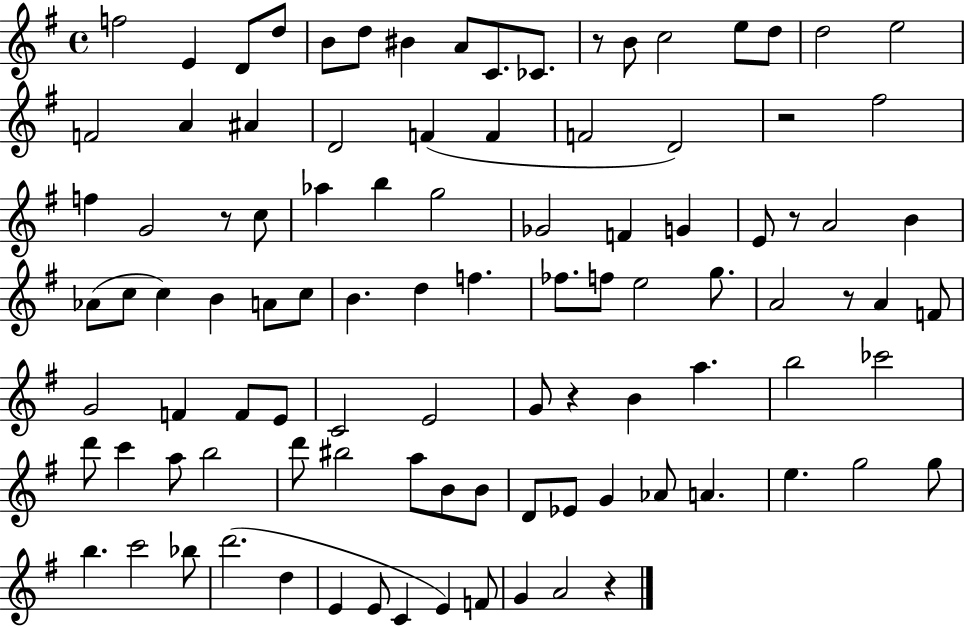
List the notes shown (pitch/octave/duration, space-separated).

F5/h E4/q D4/e D5/e B4/e D5/e B#4/q A4/e C4/e. Cb4/e. R/e B4/e C5/h E5/e D5/e D5/h E5/h F4/h A4/q A#4/q D4/h F4/q F4/q F4/h D4/h R/h F#5/h F5/q G4/h R/e C5/e Ab5/q B5/q G5/h Gb4/h F4/q G4/q E4/e R/e A4/h B4/q Ab4/e C5/e C5/q B4/q A4/e C5/e B4/q. D5/q F5/q. Fb5/e. F5/e E5/h G5/e. A4/h R/e A4/q F4/e G4/h F4/q F4/e E4/e C4/h E4/h G4/e R/q B4/q A5/q. B5/h Cb6/h D6/e C6/q A5/e B5/h D6/e B#5/h A5/e B4/e B4/e D4/e Eb4/e G4/q Ab4/e A4/q. E5/q. G5/h G5/e B5/q. C6/h Bb5/e D6/h. D5/q E4/q E4/e C4/q E4/q F4/e G4/q A4/h R/q